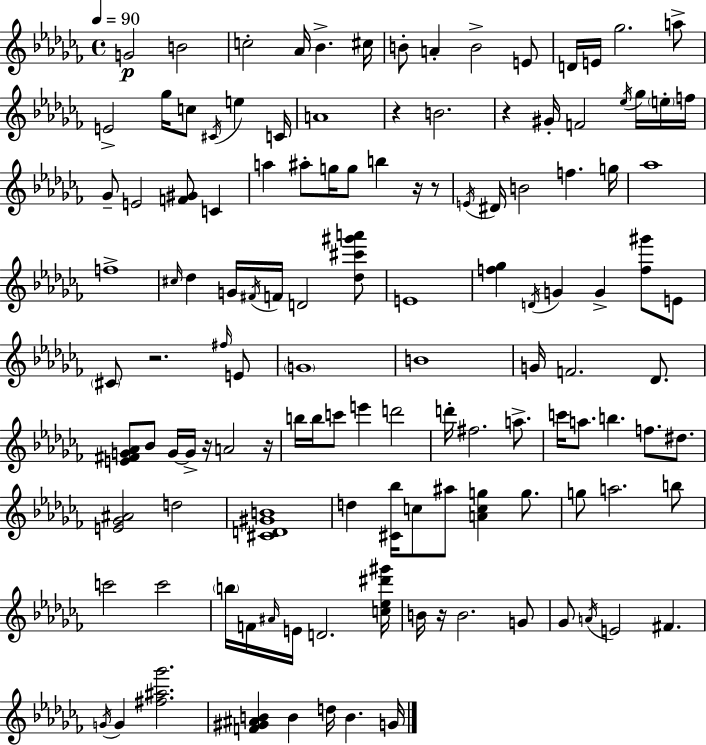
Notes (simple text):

G4/h B4/h C5/h Ab4/s Bb4/q. C#5/s B4/e A4/q B4/h E4/e D4/s E4/s Gb5/h. A5/e E4/h Gb5/s C5/e {C#4/s} E5/q C4/s A4/w R/q B4/h. R/q G#4/s F4/h {Eb5/s} Gb5/s E5/s F5/s Gb4/e E4/h [F4,G#4]/e C4/q A5/q A#5/e G5/s G5/e B5/q R/s R/e {E4/s} D#4/s B4/h F5/q. G5/s Ab5/w F5/w {C#5/s} Db5/q G4/s {F#4/s} F4/s D4/h [Db5,C#6,G#6,A6]/e E4/w [F5,Gb5]/q {D4/s} G4/q G4/q [F5,G#6]/e E4/e C#4/e R/h. {F#5/s} E4/e G4/w B4/w G4/s F4/h. Db4/e. [E4,F#4,G4,Ab4]/e Bb4/e G4/s G4/s R/s A4/h R/s B5/s B5/s C6/e E6/q D6/h D6/s F#5/h. A5/e. C6/s A5/e. B5/q. F5/e. D#5/e. [E4,Gb4,A#4]/h D5/h [C#4,D4,G#4,B4]/w D5/q [C#4,Bb5]/s C5/e A#5/e [A4,C5,G5]/q G5/e. G5/e A5/h. B5/e C6/h C6/h B5/s F4/s {A#4/s} E4/s D4/h. [C5,Eb5,D#6,G#6]/s B4/s R/s B4/h. G4/e Gb4/e {A4/s} E4/h F#4/q. {G4/s} G4/q [F#5,A#5,Gb6]/h. [F4,G#4,A#4,B4]/q B4/q D5/s B4/q. G4/s